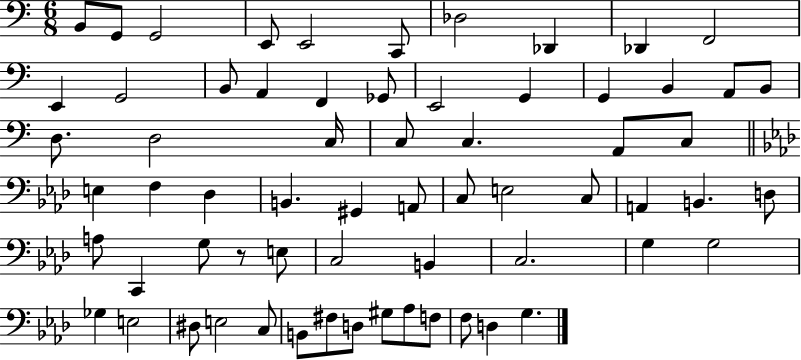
B2/e G2/e G2/h E2/e E2/h C2/e Db3/h Db2/q Db2/q F2/h E2/q G2/h B2/e A2/q F2/q Gb2/e E2/h G2/q G2/q B2/q A2/e B2/e D3/e. D3/h C3/s C3/e C3/q. A2/e C3/e E3/q F3/q Db3/q B2/q. G#2/q A2/e C3/e E3/h C3/e A2/q B2/q. D3/e A3/e C2/q G3/e R/e E3/e C3/h B2/q C3/h. G3/q G3/h Gb3/q E3/h D#3/e E3/h C3/e B2/e F#3/e D3/e G#3/e Ab3/e F3/e F3/e D3/q G3/q.